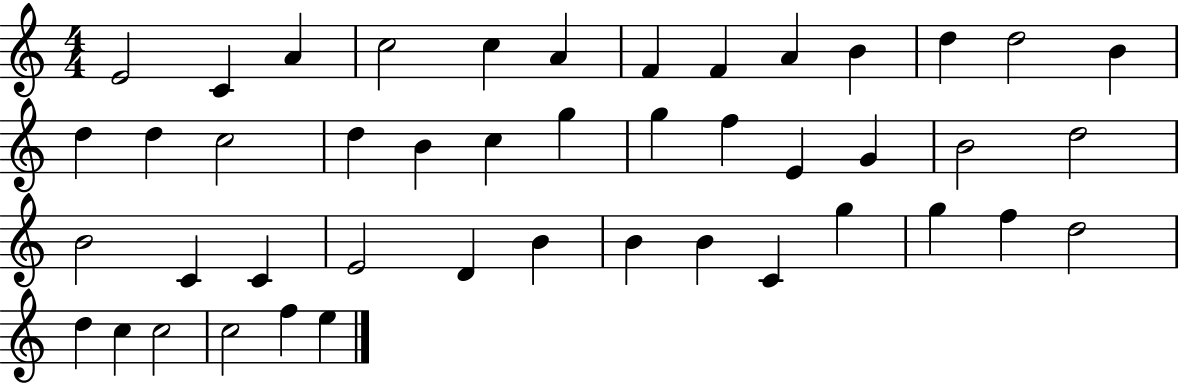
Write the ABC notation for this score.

X:1
T:
M:4/4
L:1/8
K:C
E4 C2 A2 | c4 c2 A2 | F2 F2 A2 B2 | d2 d4 B2 |
d2 d2 c4 | d2 B2 c2 g2 | g2 f2 E2 G2 | B4 d4 |
B4 C2 C2 | E4 D2 B2 | B2 B2 C2 g2 | g2 f2 d4 |
d2 c2 c4 | c4 f2 e2 |]